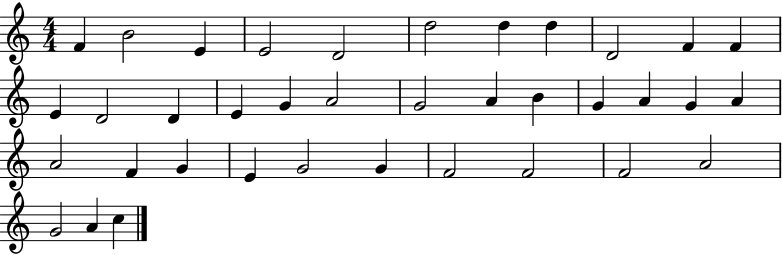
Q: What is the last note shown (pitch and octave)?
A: C5